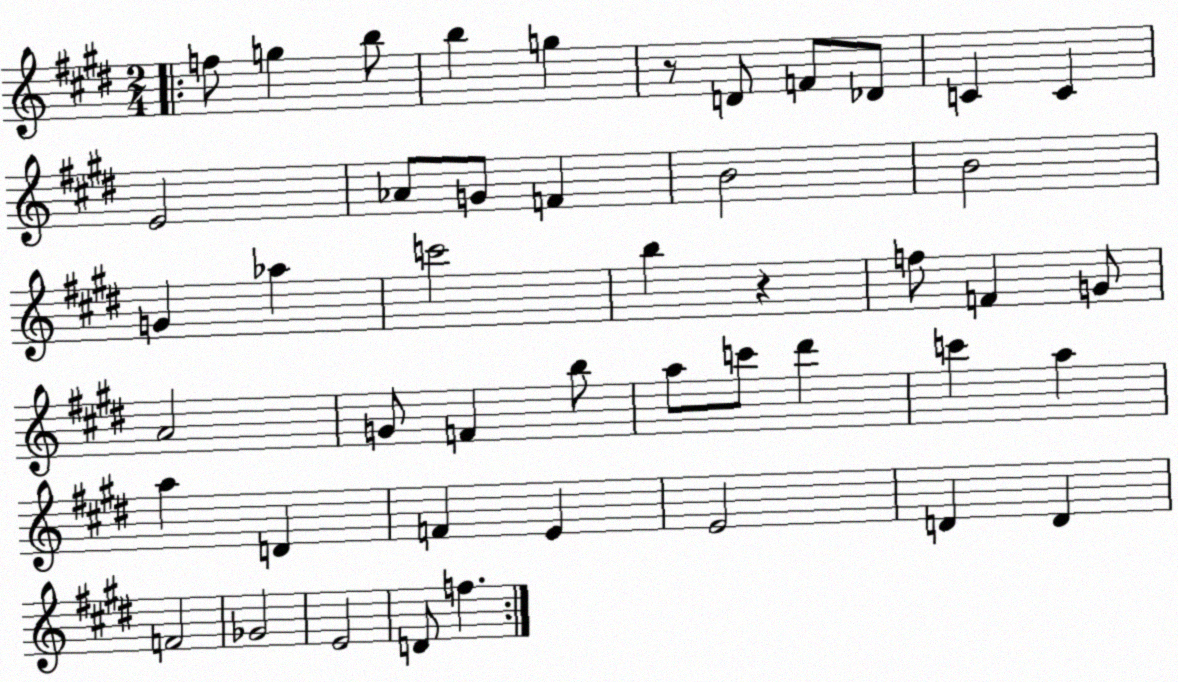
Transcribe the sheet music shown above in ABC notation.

X:1
T:
M:2/4
L:1/8
K:E
|: =f =g2 b | b2 =g2 | z =D =F _D | =C2 =C2 |
E4 | _A =G =F2 | B4 | B4 |
=G2 _a2 | =c'4 | b2 z2 | =f =F2 =G |
A4 | =G =F2 b | a =c' d'2 | =c'2 a2 |
a2 =D2 | =F2 E2 | E4 | =D2 =D2 |
=F4 | _G4 | E4 | =D =f3 :|